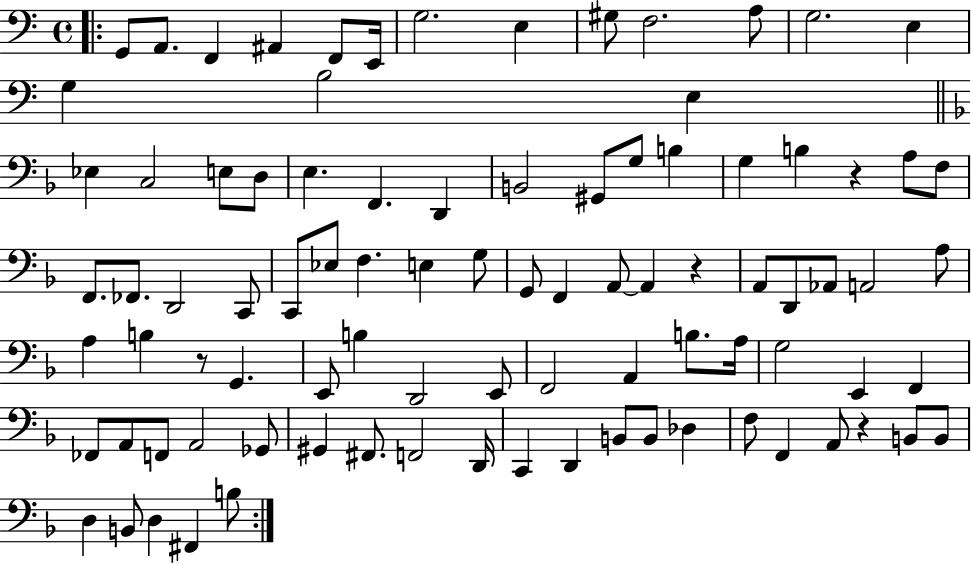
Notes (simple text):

G2/e A2/e. F2/q A#2/q F2/e E2/s G3/h. E3/q G#3/e F3/h. A3/e G3/h. E3/q G3/q B3/h E3/q Eb3/q C3/h E3/e D3/e E3/q. F2/q. D2/q B2/h G#2/e G3/e B3/q G3/q B3/q R/q A3/e F3/e F2/e. Fb2/e. D2/h C2/e C2/e Eb3/e F3/q. E3/q G3/e G2/e F2/q A2/e A2/q R/q A2/e D2/e Ab2/e A2/h A3/e A3/q B3/q R/e G2/q. E2/e B3/q D2/h E2/e F2/h A2/q B3/e. A3/s G3/h E2/q F2/q Fb2/e A2/e F2/e A2/h Gb2/e G#2/q F#2/e. F2/h D2/s C2/q D2/q B2/e B2/e Db3/q F3/e F2/q A2/e R/q B2/e B2/e D3/q B2/e D3/q F#2/q B3/e